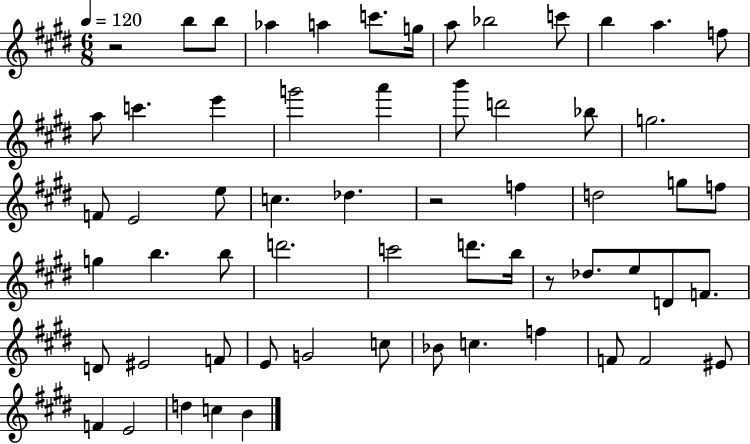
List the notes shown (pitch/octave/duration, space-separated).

R/h B5/e B5/e Ab5/q A5/q C6/e. G5/s A5/e Bb5/h C6/e B5/q A5/q. F5/e A5/e C6/q. E6/q G6/h A6/q B6/e D6/h Bb5/e G5/h. F4/e E4/h E5/e C5/q. Db5/q. R/h F5/q D5/h G5/e F5/e G5/q B5/q. B5/e D6/h. C6/h D6/e. B5/s R/e Db5/e. E5/e D4/e F4/e. D4/e E#4/h F4/e E4/e G4/h C5/e Bb4/e C5/q. F5/q F4/e F4/h E#4/e F4/q E4/h D5/q C5/q B4/q